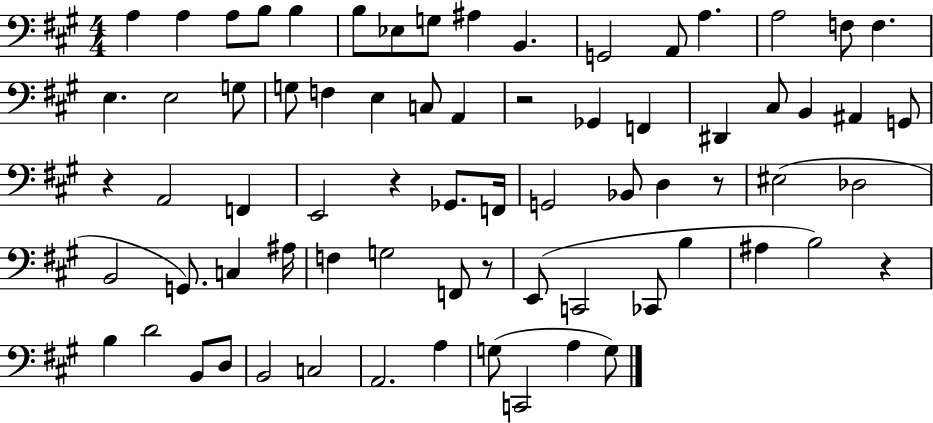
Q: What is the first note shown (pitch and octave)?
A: A3